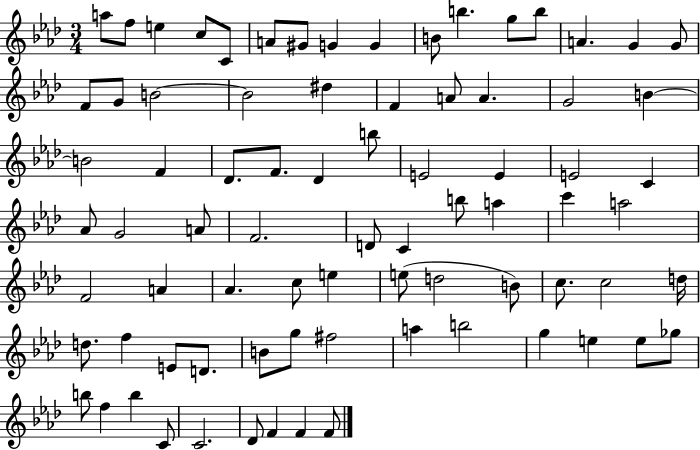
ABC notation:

X:1
T:
M:3/4
L:1/8
K:Ab
=a f =e2 c C | =A ^G =G2 =G2 | =B =b3 g =b | =A3 G2 G |
F G =B4- | =B4 ^d2 | F2 =A =A3 | G4 =B2- |
=B4 F2 | D3/2 F3/2 D2 =b | =E4 =E2 | =E4 C2 |
A G4 =A | F6 | =D C2 =b =a2 | c'2 =a4 |
F4 =A2 | A3 c =e2 | (=e =d4 =B) | c3/2 c4 =d/2 |
=d3/2 f2 =E =D3/2 | =B g ^f4 | =a2 =b4 | g2 =e2 =e _g |
=b f2 =b2 C | C6 | D F2 F2 F |]